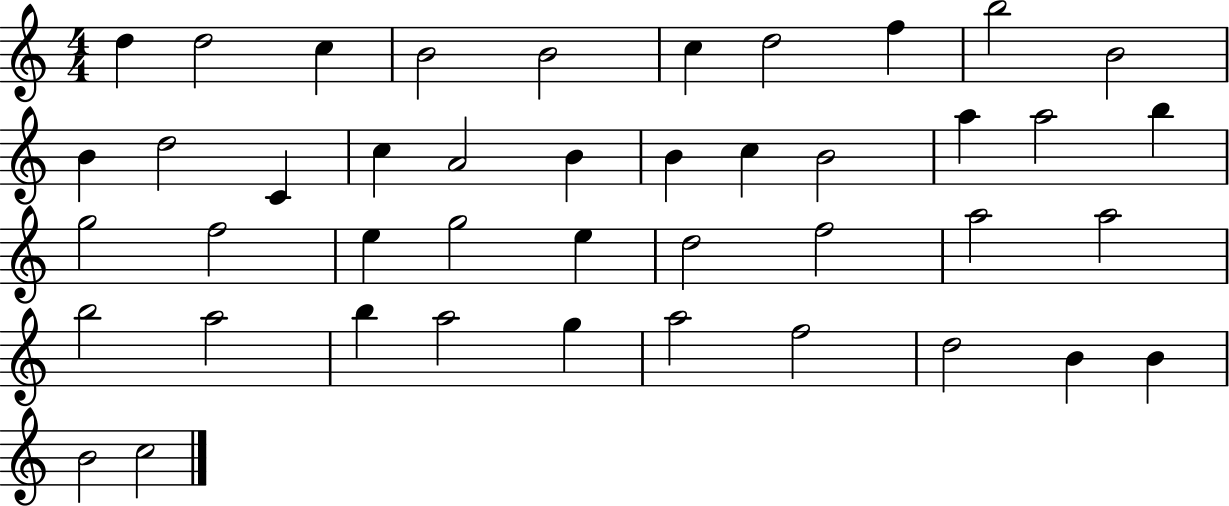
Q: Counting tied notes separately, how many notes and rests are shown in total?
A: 43